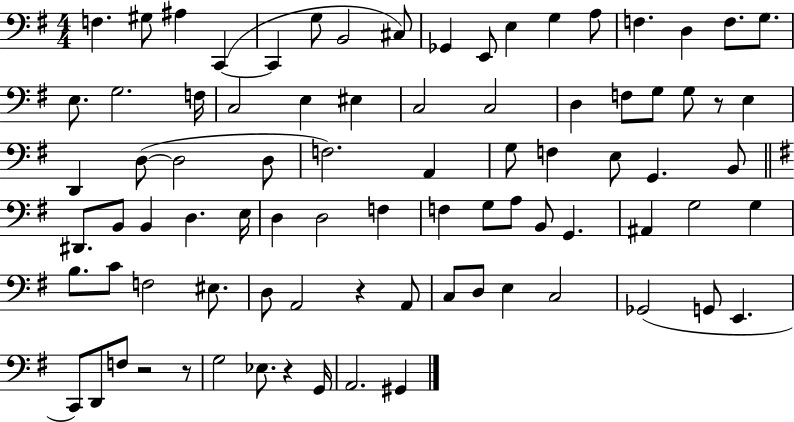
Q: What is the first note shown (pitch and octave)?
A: F3